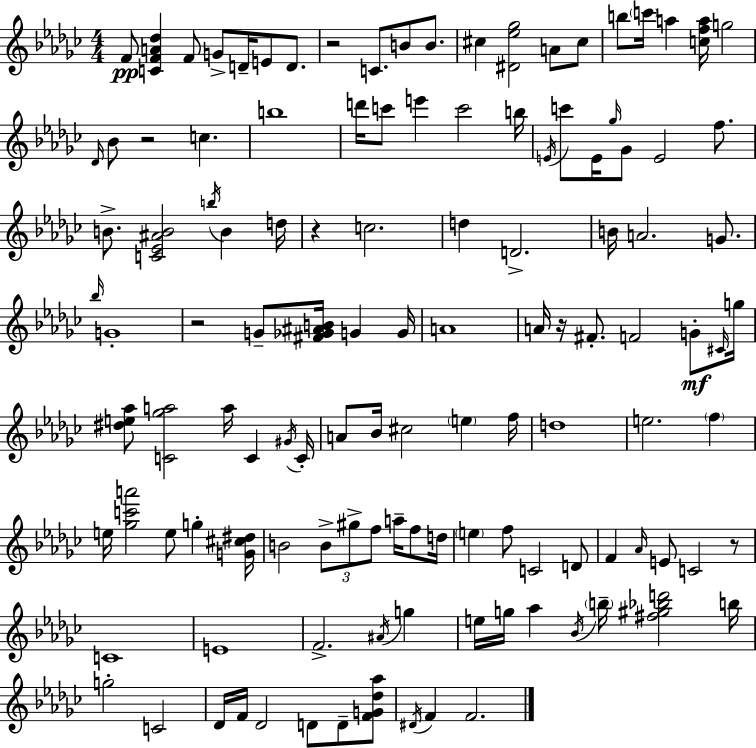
F4/e [C4,F4,A4,Db5]/q F4/e G4/e D4/s E4/e D4/e. R/h C4/e. B4/e B4/e. C#5/q [D#4,Eb5,Gb5]/h A4/e C#5/e B5/e C6/s A5/q [C5,F5,A5]/s G5/h {Db4/s} Bb4/e R/h C5/q. B5/w D6/s C6/e E6/q C6/h B5/s {E4/s} C6/e E4/s {Gb5/s} Gb4/e E4/h F5/e. B4/e. [C4,Eb4,A#4,B4]/h {B5/s} B4/q D5/s R/q C5/h. D5/q D4/h. B4/s A4/h. G4/e. {Bb5/s} G4/w R/h G4/e [F#4,Gb4,A#4,B4]/s G4/q G4/s A4/w A4/s R/s F#4/e. F4/h G4/e {C#4/s} G5/s [D#5,E5,Ab5]/e [C4,Gb5,A5]/h A5/s C4/q {G#4/s} C4/s A4/e Bb4/s C#5/h E5/q F5/s D5/w E5/h. F5/q E5/s [Gb5,C6,A6]/h E5/e G5/q [G4,C#5,D#5]/s B4/h 3(B4/e G#5/e F5/e) A5/s F5/e D5/s E5/q F5/e C4/h D4/e F4/q {Ab4/s} E4/e C4/h R/e C4/w E4/w F4/h. {A#4/s} G5/q E5/s G5/s Ab5/q {Bb4/s} B5/s [F#5,G#5,Bb5,D6]/h B5/s G5/h C4/h Db4/s F4/s Db4/h D4/e D4/e [F4,G4,Db5,Ab5]/e {D#4/s} F4/q F4/h.